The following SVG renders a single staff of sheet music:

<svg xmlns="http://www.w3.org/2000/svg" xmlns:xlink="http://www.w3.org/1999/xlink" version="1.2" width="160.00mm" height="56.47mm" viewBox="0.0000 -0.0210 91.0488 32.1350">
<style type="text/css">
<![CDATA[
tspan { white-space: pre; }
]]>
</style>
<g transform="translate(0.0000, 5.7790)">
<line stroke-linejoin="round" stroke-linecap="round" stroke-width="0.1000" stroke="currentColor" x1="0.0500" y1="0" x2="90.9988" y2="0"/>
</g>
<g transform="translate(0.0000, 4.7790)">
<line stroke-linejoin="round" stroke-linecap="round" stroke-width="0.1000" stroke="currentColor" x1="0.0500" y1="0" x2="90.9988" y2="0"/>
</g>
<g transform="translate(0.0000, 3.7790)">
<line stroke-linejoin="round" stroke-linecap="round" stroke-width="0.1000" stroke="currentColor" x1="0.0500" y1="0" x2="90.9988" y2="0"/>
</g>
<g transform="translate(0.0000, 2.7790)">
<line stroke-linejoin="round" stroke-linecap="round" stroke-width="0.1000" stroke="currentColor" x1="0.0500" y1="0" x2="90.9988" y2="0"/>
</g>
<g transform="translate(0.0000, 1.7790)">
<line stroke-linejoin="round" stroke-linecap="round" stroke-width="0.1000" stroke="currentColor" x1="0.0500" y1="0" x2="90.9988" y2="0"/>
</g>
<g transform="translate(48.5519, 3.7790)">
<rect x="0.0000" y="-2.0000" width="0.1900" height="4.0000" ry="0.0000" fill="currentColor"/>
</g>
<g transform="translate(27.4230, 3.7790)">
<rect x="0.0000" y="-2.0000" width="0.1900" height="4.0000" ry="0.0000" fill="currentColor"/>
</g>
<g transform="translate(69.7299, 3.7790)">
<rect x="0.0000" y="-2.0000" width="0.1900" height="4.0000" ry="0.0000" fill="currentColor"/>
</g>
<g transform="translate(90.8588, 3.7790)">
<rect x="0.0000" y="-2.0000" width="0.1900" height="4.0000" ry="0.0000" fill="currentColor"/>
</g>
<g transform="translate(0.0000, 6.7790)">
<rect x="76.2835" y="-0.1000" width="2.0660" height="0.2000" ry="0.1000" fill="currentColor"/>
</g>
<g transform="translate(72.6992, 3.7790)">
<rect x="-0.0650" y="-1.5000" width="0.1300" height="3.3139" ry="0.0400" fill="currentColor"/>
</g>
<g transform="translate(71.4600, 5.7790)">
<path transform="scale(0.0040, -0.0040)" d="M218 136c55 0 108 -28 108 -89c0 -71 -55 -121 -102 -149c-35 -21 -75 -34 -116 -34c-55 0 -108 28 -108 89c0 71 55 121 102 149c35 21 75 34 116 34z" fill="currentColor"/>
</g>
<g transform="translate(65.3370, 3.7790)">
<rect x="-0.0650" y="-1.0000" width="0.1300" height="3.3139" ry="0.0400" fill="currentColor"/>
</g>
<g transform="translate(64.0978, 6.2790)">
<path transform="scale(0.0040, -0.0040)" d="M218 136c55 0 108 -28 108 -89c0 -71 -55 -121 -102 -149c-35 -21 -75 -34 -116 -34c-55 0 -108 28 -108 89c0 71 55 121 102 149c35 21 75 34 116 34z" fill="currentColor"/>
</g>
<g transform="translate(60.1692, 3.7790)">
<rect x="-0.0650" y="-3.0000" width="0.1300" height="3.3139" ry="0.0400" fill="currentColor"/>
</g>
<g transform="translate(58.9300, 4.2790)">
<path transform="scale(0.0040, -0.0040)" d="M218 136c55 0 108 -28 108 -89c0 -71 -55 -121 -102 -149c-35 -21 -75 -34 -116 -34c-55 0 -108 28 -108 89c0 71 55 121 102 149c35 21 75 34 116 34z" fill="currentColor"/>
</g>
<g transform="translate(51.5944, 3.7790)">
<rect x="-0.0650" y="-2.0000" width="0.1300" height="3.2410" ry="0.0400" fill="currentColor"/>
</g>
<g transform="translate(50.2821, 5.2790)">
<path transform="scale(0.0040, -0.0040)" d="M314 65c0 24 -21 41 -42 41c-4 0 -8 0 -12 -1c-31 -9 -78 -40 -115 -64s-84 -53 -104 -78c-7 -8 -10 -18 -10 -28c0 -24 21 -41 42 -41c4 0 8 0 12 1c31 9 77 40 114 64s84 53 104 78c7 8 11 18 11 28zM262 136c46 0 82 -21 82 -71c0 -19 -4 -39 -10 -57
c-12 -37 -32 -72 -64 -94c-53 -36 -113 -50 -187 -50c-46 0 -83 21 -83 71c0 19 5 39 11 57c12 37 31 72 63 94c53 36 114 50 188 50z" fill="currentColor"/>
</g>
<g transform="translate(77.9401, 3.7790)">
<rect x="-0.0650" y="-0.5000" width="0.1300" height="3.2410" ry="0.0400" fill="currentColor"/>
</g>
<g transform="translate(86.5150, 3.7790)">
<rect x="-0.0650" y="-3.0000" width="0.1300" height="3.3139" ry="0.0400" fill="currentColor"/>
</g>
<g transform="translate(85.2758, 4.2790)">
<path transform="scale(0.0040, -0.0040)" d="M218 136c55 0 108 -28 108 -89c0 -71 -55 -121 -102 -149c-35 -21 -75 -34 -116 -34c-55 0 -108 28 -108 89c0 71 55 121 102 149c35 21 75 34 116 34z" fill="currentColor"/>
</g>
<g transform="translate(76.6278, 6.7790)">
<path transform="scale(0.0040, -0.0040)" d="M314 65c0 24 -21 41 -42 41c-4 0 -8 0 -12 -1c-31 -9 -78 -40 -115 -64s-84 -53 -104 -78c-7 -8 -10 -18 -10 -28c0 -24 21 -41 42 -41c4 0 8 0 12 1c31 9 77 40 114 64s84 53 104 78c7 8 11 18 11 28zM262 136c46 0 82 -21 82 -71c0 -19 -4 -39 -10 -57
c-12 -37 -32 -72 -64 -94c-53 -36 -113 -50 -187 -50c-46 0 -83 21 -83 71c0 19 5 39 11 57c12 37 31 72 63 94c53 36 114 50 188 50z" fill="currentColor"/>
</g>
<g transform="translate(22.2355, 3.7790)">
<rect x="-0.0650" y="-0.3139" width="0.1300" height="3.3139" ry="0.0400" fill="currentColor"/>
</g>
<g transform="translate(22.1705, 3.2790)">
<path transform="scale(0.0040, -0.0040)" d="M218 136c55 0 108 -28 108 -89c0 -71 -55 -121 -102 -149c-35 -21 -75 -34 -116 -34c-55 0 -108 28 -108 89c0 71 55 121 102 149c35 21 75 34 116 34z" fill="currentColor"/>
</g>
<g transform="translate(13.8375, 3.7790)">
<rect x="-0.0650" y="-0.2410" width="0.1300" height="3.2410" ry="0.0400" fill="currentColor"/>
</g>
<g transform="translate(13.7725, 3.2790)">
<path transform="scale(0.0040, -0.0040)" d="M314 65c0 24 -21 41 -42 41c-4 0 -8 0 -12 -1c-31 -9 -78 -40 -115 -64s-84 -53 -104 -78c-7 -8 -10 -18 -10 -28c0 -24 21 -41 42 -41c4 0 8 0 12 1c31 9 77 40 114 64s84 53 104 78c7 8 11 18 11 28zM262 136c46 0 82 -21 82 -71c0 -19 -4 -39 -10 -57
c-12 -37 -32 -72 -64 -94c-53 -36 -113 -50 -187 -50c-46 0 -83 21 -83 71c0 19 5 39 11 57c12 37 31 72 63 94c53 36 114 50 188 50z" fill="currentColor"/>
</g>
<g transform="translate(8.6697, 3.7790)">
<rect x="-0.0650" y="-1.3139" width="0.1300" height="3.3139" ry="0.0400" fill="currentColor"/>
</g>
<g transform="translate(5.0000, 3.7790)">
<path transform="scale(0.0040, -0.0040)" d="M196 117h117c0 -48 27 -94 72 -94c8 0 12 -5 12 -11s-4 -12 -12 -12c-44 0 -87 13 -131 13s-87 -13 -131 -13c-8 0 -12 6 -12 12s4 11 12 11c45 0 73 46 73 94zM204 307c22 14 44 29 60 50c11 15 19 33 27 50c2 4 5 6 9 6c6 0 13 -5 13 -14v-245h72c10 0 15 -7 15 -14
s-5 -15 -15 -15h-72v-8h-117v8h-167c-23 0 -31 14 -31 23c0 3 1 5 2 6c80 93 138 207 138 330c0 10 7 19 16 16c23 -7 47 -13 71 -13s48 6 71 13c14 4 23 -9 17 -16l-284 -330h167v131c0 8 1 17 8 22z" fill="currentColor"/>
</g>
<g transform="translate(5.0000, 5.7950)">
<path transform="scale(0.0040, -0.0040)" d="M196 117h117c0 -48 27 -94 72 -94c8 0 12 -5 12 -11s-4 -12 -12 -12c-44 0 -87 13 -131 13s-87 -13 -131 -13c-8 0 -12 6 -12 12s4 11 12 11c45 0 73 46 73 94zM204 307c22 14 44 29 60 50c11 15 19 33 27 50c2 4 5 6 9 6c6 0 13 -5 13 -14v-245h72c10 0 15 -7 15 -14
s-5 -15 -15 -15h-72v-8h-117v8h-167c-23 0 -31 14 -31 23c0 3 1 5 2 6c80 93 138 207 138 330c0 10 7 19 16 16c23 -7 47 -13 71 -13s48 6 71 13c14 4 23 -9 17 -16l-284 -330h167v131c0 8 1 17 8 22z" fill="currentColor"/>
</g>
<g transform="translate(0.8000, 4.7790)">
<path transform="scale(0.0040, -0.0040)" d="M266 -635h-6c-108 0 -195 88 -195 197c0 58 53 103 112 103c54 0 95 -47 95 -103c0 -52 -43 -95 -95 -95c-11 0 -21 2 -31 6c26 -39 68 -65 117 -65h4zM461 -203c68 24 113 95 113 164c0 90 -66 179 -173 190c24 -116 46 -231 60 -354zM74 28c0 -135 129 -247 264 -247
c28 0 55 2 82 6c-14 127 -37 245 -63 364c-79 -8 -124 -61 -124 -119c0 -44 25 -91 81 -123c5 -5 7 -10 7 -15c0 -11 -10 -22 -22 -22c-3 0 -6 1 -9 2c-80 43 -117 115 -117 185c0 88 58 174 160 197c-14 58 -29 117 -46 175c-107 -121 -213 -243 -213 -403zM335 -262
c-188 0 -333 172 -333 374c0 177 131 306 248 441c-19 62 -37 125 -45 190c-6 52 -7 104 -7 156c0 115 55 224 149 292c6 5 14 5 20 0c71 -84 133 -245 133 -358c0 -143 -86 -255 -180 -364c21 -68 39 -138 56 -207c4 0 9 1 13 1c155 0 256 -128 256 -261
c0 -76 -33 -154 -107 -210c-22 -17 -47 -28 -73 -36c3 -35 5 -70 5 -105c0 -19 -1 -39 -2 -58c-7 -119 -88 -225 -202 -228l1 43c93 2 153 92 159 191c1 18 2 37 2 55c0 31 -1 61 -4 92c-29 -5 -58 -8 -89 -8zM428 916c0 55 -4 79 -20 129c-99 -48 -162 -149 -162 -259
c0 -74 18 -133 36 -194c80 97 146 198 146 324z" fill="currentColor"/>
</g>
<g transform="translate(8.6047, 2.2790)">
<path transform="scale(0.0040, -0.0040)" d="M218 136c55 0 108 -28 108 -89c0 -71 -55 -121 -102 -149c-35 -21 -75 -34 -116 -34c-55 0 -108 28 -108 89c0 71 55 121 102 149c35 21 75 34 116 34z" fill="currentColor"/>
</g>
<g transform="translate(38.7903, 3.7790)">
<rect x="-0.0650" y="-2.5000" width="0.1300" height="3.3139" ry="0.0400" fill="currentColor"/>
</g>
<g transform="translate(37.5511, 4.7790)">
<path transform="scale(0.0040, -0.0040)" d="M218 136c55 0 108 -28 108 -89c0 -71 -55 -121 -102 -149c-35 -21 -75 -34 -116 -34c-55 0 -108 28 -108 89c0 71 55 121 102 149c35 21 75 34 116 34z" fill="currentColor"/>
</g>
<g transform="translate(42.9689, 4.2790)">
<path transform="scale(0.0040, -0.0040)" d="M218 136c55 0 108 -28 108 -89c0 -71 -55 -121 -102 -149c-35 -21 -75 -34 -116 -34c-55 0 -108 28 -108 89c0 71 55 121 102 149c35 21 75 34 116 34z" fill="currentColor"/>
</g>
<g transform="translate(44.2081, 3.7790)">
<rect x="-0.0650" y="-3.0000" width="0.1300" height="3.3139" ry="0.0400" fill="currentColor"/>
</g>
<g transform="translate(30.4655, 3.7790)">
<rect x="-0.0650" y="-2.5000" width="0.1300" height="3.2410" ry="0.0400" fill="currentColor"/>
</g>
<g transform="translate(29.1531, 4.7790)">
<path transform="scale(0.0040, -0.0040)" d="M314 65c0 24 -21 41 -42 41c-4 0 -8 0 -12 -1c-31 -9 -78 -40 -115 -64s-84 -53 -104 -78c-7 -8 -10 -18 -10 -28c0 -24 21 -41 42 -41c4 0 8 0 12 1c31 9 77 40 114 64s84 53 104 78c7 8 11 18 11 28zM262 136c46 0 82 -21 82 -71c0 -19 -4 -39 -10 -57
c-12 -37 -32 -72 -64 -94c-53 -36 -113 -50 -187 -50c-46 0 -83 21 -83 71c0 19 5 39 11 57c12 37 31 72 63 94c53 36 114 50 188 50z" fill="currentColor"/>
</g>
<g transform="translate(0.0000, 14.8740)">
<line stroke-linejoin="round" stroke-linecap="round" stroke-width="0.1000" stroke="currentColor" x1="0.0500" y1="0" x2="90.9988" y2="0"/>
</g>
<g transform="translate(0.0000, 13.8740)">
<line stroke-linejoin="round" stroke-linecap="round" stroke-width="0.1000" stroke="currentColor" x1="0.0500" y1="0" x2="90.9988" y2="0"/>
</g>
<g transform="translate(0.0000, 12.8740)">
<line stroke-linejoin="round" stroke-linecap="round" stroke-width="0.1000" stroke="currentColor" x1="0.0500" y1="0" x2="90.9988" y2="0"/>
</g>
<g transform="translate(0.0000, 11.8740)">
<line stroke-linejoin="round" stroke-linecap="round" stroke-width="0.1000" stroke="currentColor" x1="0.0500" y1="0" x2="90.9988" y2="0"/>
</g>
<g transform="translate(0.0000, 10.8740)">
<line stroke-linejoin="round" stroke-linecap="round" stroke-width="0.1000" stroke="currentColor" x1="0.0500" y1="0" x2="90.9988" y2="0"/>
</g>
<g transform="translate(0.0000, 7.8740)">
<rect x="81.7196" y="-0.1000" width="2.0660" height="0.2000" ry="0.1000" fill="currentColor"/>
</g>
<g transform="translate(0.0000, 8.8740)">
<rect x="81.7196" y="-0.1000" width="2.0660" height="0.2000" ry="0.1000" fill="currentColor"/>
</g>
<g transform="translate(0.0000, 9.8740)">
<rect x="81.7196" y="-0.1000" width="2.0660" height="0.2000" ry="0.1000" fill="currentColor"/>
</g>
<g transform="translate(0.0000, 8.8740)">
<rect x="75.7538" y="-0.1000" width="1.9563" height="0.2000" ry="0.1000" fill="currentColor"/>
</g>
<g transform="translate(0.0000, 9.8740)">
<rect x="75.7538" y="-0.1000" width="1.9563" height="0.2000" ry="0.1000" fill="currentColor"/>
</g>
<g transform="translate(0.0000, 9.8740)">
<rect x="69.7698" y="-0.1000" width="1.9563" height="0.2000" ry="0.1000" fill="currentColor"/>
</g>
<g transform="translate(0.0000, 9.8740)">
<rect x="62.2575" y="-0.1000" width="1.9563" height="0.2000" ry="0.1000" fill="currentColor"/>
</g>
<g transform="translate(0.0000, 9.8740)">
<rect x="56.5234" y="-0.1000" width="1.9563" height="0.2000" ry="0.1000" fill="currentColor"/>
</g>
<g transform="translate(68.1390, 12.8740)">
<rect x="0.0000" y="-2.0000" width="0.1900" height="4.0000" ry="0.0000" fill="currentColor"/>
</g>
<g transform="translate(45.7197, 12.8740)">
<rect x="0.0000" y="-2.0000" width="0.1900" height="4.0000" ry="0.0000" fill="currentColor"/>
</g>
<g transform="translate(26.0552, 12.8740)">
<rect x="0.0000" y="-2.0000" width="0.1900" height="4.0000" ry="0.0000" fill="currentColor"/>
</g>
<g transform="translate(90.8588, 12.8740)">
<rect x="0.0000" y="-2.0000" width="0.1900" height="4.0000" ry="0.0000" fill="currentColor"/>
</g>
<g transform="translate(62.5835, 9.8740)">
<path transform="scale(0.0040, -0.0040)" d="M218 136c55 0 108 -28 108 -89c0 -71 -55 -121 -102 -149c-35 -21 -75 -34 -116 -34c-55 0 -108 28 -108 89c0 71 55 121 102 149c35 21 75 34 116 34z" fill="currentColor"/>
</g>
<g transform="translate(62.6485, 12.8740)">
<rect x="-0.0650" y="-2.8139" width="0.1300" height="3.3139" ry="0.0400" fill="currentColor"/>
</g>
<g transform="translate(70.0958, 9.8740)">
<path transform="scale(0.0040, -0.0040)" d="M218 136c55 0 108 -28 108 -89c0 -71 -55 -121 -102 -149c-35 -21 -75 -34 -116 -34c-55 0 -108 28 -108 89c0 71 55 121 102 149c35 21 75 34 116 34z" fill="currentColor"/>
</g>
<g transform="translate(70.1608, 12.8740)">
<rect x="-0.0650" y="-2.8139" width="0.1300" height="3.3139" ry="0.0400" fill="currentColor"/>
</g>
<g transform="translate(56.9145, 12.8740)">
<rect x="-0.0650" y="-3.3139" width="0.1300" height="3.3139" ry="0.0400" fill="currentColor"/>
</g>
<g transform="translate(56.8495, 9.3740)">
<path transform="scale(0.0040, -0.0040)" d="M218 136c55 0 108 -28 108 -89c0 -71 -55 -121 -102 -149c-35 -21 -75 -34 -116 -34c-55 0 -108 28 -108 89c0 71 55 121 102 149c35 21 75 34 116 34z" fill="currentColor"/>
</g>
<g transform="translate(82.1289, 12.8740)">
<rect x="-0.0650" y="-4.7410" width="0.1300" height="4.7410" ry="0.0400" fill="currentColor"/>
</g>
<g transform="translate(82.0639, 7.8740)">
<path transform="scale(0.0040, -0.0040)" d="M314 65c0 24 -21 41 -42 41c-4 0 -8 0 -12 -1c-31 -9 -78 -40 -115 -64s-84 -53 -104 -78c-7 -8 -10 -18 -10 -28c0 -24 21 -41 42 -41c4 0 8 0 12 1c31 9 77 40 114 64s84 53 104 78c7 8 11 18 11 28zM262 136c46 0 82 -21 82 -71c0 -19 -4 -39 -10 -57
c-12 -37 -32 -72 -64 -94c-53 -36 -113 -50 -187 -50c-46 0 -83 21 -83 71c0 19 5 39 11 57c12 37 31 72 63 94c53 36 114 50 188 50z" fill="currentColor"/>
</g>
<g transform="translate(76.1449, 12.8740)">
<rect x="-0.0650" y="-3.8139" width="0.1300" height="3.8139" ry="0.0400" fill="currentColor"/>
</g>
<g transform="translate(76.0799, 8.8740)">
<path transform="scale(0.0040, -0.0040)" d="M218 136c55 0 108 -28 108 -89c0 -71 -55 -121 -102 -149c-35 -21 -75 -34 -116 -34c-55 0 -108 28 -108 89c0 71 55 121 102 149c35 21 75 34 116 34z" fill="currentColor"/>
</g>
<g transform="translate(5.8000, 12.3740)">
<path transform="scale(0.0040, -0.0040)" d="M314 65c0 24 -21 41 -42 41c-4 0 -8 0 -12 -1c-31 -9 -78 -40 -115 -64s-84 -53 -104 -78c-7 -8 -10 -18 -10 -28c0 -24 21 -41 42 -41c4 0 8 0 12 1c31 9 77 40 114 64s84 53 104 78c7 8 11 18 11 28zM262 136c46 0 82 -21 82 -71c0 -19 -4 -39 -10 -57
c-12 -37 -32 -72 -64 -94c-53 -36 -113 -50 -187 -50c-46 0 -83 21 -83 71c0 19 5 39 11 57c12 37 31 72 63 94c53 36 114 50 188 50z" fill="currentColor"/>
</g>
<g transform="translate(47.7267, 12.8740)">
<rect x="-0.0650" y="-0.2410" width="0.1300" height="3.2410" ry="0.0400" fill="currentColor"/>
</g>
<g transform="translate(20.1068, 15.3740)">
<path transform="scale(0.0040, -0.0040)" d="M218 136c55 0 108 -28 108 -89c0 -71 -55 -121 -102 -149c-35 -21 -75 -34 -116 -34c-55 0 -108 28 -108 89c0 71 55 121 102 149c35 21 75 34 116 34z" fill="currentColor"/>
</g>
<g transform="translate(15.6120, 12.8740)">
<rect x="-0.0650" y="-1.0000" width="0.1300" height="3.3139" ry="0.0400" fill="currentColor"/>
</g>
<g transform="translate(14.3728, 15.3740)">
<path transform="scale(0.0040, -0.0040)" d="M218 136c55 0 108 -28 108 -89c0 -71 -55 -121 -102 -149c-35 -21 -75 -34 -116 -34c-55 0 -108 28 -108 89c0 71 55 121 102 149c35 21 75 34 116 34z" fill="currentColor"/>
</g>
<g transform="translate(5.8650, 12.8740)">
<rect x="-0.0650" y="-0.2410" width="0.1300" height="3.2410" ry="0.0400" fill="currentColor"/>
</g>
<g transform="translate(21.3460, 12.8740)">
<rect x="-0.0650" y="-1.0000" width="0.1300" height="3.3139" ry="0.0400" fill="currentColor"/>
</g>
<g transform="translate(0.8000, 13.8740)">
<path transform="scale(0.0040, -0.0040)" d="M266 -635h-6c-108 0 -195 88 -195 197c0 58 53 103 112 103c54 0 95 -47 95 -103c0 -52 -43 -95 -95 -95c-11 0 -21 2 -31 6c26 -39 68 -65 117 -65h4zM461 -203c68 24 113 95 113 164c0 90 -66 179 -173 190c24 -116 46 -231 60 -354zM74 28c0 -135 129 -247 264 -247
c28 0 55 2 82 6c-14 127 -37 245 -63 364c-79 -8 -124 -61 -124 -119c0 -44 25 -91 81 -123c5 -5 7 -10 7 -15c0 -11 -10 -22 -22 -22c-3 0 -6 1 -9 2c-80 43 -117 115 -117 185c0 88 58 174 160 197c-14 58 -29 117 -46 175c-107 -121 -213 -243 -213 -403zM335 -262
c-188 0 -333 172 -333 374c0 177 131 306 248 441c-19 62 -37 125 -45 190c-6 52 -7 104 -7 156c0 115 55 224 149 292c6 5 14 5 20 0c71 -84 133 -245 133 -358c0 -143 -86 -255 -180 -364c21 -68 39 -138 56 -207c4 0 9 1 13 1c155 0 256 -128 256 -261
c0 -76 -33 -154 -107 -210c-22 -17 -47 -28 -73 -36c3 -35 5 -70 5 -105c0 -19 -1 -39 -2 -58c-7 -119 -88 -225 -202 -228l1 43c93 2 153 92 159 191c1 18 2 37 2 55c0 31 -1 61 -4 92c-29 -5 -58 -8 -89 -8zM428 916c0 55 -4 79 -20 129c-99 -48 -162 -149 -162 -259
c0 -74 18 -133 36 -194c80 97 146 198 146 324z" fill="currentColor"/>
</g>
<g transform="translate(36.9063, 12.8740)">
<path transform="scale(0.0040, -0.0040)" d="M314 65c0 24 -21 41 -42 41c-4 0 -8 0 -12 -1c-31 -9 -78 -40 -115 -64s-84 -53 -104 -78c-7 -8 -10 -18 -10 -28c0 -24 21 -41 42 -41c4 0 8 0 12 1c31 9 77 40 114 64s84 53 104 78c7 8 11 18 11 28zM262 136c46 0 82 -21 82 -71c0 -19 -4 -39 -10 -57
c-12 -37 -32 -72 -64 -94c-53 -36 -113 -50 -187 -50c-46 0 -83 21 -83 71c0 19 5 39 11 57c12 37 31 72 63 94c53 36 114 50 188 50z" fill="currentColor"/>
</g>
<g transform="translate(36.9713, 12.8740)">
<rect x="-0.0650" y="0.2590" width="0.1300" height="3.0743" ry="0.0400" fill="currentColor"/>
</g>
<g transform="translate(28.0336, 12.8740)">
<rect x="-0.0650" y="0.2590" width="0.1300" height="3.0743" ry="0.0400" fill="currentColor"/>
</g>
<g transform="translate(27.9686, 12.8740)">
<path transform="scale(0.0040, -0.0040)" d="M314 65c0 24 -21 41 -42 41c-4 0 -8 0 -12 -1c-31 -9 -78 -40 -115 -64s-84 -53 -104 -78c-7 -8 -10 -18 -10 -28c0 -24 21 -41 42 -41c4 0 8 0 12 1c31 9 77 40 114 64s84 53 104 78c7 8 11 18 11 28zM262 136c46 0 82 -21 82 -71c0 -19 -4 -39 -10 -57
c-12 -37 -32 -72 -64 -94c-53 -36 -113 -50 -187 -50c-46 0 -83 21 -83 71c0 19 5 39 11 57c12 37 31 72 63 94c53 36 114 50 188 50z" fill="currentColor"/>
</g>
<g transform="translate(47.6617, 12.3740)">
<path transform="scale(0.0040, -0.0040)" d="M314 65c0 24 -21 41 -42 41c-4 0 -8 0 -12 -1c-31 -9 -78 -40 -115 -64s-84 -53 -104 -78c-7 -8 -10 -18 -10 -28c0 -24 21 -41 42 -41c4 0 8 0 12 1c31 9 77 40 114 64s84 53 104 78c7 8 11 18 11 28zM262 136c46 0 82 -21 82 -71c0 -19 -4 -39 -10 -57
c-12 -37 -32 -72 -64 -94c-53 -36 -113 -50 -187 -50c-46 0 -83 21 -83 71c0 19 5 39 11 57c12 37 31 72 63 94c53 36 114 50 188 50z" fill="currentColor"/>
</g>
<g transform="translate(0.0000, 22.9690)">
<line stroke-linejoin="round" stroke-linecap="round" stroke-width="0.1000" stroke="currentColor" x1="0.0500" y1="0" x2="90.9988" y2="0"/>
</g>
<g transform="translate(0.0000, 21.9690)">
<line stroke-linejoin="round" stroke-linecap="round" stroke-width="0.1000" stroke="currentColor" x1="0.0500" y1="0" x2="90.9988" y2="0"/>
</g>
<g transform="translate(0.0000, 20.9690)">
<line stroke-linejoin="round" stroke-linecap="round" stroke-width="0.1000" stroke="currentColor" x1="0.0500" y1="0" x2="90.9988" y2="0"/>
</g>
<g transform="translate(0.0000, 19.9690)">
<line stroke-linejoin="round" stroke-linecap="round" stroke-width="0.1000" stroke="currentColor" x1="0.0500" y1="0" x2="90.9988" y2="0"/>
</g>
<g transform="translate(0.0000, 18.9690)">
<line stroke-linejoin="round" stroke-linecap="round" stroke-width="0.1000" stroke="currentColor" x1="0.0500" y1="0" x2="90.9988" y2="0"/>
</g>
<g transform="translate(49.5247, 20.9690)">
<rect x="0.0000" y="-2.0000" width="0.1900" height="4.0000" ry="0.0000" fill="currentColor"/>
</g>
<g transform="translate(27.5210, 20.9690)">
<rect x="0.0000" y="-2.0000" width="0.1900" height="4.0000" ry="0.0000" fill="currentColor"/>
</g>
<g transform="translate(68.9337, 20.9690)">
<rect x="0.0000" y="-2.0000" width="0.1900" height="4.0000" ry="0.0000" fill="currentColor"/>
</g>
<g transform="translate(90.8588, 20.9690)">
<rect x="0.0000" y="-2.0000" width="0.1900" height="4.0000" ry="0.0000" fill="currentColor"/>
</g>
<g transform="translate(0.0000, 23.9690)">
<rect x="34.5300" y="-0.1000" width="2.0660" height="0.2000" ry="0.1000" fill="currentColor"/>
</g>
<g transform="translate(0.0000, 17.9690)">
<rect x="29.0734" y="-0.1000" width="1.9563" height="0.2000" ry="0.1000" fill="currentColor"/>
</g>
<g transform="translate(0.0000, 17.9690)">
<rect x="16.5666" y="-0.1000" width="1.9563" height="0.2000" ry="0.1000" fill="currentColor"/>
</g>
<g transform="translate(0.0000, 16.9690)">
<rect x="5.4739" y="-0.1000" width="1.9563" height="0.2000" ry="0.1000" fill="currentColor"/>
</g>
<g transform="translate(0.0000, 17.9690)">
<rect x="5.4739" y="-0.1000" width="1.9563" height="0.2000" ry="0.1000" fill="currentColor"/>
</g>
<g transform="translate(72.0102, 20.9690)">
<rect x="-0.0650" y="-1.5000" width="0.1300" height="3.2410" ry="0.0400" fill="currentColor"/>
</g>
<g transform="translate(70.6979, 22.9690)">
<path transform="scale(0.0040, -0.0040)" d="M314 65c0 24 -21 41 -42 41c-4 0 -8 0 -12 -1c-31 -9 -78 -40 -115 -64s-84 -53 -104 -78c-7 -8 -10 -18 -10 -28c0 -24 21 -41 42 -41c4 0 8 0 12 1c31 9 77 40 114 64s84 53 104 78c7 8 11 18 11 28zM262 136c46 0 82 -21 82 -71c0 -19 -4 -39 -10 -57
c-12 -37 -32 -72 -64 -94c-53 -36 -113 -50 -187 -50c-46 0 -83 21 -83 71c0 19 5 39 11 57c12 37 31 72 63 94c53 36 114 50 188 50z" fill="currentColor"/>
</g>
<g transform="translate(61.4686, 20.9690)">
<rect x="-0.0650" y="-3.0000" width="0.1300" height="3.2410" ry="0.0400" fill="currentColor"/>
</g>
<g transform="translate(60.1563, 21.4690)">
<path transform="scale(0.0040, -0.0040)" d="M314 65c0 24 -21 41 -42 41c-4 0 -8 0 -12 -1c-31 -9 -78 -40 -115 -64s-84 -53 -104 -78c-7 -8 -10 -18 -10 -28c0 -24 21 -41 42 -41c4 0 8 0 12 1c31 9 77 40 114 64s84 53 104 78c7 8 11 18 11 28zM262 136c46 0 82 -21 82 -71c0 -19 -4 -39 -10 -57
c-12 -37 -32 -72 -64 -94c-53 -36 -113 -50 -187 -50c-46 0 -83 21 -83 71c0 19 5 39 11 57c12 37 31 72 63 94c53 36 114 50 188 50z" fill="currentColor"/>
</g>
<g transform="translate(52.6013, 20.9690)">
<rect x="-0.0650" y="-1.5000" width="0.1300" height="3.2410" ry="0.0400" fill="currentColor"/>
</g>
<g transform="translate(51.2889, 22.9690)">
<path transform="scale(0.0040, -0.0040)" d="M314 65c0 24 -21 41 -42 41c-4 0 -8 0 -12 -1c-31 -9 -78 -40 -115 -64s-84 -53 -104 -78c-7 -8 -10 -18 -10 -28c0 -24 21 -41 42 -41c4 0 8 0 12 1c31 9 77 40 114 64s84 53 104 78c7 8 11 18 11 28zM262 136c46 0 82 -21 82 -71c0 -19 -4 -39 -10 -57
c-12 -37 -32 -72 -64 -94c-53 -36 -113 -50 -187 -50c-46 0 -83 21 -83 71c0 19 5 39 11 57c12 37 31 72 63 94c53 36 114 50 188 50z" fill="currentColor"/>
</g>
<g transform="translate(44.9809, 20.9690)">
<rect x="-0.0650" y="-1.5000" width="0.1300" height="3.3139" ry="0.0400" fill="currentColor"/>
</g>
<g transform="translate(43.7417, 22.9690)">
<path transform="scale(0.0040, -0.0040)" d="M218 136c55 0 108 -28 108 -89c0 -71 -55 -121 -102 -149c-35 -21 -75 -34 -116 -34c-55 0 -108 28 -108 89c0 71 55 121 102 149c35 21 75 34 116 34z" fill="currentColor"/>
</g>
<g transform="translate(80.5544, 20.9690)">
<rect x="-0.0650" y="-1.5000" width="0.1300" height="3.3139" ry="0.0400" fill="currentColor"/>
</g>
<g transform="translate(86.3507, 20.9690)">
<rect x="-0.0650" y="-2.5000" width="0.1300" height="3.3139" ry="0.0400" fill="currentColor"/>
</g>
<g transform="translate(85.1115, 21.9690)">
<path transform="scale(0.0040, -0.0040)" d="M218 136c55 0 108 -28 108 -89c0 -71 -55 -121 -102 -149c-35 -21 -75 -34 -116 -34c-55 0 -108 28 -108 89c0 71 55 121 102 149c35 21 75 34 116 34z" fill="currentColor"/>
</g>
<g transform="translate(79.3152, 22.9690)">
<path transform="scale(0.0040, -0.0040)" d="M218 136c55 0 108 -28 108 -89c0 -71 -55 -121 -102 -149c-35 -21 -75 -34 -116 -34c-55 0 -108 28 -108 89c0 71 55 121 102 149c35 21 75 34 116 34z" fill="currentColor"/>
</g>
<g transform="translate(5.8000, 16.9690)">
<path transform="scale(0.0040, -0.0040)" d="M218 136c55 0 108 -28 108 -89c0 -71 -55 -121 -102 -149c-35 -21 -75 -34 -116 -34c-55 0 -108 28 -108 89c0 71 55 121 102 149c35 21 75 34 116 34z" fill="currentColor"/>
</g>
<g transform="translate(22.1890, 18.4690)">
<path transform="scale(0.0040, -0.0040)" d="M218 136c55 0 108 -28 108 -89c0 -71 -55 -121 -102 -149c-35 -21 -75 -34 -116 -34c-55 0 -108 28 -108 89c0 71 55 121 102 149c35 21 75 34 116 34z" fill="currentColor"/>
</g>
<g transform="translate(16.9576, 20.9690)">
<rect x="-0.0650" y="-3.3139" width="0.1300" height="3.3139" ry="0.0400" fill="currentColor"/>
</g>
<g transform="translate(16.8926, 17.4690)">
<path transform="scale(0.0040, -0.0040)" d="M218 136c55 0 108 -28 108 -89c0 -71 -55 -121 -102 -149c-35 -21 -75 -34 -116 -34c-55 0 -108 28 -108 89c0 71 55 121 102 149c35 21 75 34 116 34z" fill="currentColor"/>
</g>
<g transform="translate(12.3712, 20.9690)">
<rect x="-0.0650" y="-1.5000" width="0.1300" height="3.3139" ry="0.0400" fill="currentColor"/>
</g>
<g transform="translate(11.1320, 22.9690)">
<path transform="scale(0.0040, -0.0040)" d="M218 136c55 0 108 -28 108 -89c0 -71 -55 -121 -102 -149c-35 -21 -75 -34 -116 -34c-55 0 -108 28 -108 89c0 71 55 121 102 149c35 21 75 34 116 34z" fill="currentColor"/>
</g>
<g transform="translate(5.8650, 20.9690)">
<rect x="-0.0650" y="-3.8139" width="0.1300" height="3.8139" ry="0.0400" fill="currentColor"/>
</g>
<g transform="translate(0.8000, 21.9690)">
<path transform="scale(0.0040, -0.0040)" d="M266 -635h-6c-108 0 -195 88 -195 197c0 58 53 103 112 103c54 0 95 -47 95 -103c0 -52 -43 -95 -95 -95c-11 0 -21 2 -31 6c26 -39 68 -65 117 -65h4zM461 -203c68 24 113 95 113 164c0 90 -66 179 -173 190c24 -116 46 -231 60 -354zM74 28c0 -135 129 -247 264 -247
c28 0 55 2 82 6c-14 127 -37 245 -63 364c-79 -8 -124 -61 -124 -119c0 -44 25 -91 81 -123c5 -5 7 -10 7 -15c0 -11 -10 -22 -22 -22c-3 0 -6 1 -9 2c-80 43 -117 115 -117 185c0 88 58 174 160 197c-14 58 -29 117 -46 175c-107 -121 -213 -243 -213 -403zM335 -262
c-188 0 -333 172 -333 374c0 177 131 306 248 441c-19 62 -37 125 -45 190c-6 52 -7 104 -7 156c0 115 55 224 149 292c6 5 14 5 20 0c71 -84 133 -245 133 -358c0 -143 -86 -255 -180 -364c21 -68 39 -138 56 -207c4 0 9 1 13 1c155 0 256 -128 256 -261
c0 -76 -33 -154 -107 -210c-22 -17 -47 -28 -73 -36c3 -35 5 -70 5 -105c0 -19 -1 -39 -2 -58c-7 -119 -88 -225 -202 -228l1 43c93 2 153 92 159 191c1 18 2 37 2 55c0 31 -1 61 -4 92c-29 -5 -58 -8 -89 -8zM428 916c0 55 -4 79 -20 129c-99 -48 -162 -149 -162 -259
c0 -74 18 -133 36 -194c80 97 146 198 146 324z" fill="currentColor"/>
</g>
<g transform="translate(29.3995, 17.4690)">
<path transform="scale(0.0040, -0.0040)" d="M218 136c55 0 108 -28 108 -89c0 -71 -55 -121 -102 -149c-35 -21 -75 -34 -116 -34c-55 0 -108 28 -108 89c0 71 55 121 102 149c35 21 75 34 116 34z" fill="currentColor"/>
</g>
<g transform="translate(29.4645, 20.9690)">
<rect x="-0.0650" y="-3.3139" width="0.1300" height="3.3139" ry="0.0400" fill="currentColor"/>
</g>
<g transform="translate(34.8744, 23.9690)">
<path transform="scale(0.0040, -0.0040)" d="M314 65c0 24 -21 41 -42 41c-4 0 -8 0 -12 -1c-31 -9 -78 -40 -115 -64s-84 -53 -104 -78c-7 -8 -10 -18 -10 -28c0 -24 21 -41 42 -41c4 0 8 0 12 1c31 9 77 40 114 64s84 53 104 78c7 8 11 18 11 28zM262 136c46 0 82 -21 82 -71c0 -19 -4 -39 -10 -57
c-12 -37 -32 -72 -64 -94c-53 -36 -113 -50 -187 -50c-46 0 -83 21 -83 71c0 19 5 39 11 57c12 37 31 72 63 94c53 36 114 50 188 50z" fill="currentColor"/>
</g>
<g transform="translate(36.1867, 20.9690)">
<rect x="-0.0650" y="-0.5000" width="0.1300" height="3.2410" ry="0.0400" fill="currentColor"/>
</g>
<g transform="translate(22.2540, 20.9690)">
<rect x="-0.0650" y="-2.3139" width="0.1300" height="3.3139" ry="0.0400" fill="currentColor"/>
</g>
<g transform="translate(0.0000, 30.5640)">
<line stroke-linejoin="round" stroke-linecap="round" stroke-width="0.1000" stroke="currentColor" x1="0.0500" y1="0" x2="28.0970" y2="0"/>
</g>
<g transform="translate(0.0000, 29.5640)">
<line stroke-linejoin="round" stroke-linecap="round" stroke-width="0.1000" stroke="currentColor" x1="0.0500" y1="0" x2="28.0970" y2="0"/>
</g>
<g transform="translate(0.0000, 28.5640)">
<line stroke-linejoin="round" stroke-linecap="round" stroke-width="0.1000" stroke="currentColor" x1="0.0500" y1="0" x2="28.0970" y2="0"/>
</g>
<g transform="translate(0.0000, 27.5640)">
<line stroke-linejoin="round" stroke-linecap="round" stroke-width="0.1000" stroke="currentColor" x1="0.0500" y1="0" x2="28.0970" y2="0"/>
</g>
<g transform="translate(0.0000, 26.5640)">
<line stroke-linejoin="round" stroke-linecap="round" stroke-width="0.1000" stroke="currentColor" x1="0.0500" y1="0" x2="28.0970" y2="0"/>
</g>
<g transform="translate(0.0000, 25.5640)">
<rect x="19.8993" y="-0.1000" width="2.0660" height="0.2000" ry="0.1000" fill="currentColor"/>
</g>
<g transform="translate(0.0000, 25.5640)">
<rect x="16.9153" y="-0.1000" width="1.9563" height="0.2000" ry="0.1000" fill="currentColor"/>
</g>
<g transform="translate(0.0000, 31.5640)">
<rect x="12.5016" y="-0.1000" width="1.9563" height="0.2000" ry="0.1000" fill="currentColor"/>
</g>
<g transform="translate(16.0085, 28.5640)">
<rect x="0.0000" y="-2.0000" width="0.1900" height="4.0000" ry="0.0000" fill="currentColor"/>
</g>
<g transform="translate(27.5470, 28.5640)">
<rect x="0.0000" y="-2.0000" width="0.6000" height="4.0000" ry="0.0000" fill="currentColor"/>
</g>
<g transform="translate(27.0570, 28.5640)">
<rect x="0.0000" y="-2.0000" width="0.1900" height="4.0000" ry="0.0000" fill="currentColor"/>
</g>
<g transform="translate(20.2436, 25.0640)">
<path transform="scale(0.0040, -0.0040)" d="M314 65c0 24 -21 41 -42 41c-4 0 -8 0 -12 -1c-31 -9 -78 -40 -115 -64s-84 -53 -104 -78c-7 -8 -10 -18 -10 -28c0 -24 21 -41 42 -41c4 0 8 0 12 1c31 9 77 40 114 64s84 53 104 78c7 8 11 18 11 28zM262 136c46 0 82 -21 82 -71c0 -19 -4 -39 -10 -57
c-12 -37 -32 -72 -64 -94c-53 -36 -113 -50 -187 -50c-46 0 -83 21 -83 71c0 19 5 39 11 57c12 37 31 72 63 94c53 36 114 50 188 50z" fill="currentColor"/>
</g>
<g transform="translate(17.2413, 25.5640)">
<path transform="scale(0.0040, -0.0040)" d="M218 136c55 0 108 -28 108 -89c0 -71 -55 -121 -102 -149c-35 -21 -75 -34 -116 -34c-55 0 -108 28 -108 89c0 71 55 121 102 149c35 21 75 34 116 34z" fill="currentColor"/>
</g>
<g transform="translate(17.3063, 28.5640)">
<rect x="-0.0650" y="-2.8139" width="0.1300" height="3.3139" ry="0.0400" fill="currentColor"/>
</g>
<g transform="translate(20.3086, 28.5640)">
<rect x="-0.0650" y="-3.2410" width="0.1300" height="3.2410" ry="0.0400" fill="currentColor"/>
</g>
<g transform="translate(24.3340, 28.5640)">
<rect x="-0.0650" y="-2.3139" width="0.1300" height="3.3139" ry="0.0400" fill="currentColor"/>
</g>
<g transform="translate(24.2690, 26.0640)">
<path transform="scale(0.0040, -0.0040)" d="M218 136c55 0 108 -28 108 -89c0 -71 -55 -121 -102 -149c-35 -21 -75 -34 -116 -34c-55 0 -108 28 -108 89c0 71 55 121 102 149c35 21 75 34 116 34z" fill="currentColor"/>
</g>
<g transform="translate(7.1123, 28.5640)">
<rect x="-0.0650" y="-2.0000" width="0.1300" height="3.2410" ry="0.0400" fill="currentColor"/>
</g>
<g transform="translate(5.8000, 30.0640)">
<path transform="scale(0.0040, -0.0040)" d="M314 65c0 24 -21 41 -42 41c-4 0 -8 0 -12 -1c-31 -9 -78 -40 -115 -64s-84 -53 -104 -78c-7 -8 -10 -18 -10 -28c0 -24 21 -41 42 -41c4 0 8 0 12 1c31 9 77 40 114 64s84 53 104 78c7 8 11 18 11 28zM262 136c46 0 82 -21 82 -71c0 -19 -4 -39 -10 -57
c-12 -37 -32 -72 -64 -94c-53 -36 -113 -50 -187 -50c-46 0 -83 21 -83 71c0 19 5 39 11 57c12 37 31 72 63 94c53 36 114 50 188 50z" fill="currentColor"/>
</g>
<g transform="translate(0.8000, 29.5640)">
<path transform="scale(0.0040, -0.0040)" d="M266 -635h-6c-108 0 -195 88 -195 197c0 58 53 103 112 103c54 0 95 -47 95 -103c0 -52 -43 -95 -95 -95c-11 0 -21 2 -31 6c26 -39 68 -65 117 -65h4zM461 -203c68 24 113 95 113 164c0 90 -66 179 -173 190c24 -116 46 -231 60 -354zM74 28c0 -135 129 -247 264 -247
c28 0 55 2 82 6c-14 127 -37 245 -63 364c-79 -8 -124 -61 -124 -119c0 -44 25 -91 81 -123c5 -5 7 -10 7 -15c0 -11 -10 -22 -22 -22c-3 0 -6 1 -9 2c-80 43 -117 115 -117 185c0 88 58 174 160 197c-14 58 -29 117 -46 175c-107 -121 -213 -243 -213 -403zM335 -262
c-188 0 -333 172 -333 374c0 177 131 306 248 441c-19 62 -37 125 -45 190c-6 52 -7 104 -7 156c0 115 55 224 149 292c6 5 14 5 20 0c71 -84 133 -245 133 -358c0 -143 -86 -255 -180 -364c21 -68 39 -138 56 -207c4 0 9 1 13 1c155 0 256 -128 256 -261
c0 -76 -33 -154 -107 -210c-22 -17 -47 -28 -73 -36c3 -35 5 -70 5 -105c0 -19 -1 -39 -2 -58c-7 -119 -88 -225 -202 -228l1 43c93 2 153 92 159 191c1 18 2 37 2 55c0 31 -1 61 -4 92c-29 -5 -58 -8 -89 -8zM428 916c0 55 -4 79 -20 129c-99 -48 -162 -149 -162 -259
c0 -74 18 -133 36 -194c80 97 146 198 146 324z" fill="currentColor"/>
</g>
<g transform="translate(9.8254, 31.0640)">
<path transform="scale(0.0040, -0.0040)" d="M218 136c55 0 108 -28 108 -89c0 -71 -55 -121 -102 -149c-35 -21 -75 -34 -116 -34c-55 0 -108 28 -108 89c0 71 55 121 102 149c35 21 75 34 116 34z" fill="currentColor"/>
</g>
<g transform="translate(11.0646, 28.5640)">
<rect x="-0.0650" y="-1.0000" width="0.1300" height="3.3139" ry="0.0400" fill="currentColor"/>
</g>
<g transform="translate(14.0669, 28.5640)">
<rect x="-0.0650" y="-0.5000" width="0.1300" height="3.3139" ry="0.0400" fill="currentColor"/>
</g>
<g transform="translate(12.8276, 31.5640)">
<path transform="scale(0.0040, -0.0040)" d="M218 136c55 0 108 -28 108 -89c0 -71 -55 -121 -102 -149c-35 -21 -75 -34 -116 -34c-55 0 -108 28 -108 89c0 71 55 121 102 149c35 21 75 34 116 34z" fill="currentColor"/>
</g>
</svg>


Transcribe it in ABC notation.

X:1
T:
M:4/4
L:1/8
K:C
e2 c4 c2 | G4 G2 A2 | F4 A2 D2 | E2 C4 A2 |
c4 D2 D2 | B4 B4 | c4 b2 a2 | a2 c'2 e'4 |
c'2 E2 b2 g2 | b2 C4 E2 | E4 A4 | E4 E2 G2 |
F4 D2 C2 | a2 b4 g2 |]